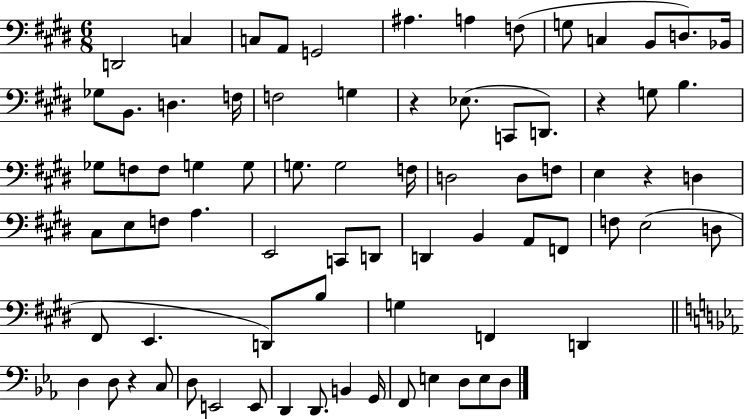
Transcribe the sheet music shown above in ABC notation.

X:1
T:
M:6/8
L:1/8
K:E clef=bass
=D,,4 =C,2 | =C, A,, =G,,4 | ^A,3 =A,2 (=F, | =G, =C,2 B,, =D,3/2) _B,,/2 |
_G, B,,3/2 =D,3 =F,/2 | =F,4 =G,2 | z2 (_E,3/2 =C,, =D,,3/2) | z2 =G, B,3 |
_G, =F, =F, =G,2 =G, | =G,3/2 =G,4 =F,/2 | =D,4 =D, =F, | E,2 z2 =D,2 |
C, E, =F, A,3 | E,,4 =C,, =D,, | =D,,2 B,,2 A,, =F,, | =F, (E,4 =D, |
F,, E,,3 =D,,) B, | =G,2 =F,,2 =D,,2 ||
K:Eb clef=bass
D,2 D, z2 C, | D, =E,,4 =E,, | D,,2 D,,3/2 =B,,2 G,,/2 | F,, =E,2 D, =E, D, |]